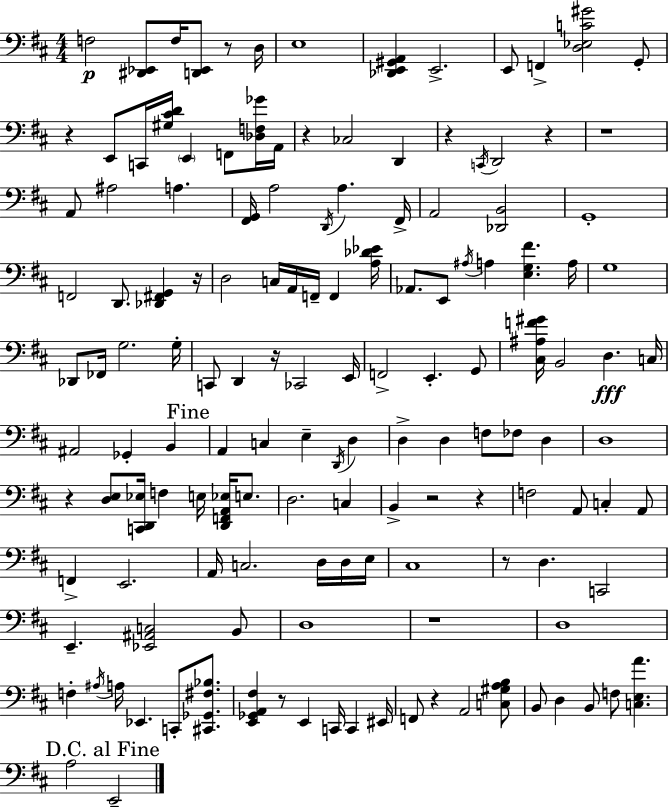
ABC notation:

X:1
T:
M:4/4
L:1/8
K:D clef=bass
!p!=F,4 [^D,,_E,,] =F,/2 [=D,,_E,,] z =D,/2 | E,8 | [_D,,E,,^G,,A,,]2 !accent!E,,6 | E,, !accent!=F,,2 [D,_E,=C^G]4 .=G,, |
z2 E,, =C,,/2 [^G,^CD]/2 E,,2 =F,, [_D,=F,_G]/2 A,,/2 | z2 _C,4 D,,2 | z2 {/=C,,/2} D,,4 z2 | z8 |
A,, ^A,4 =A,3 | [F,,G,,]/2 A,4 {/D,,/2} A,3 !accent!F,,/2 | A,,4 [_D,,B,,]4 | .G,,8 |
=F,,4 D,,3/2 [_D,,^F,,G,,]2 z/2 | D,4 =C,/2 A,,/2 !tenuto!=F,,/2 =F,,2 [A,_D_E]/2 | _A,,3/2 E,, {/^A,/2} =A,2 [E,G,F]3 =A,/2 | G,8 |
_D,, _F,,/2 G,6 .G,/2 | =C,, D,,2 z/2 _C,,4 E,,/2 | !accent!=F,,4 .E,,3 G,, | [C,^A,=F^G]/2 B,,4 !fff!D,3 =C,/2 |
^A,,4 ._G,,2 B,,2 "^Fine"| A,,2 =C,2 !tenuto!E,2 {/D,,/2} D,2 | !accent!D,2 D,2 =F, _F, D,2 | D,8 |
z2 [D,E,] [=C,,D,,_E,]/2 =F,2 =E,/2 [D,,=F,,A,,_E,]/2 =E,3/2 | D,6 =C,2 | !accent!B,,2 z4 z2 | =F,4 A,, .=C,2 A,, |
!accent!=F,,2 E,,6 | A,,/2 =C,6 D,/2 D,/2 E,/2 | C,8 | z D,3 =C,,4 |
!tenuto!E,,3 [_E,,^A,,=C,]4 B,, | D,8 | z8 | D,8 |
.=F,2 {/^A,/2} =A,/2 _E,,3 .=C,, [^C,,_G,,^F,_B,]3/2 | [E,,_G,,A,,F,]2 z E,,2 =C,,/2 =C,,2 ^E,,/2 | =F,, z2 A,,4 [=C,^G,A,B,] | B,, D,2 B,, =F, [=C,E,A]3 |
A,4 !tenuto!E,,4 "^D.C. al Fine"|]